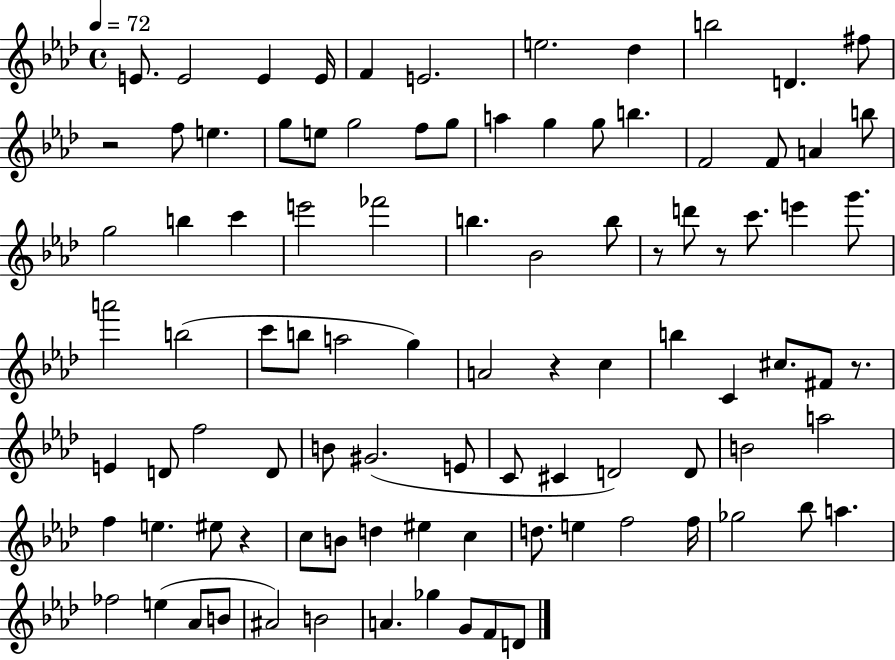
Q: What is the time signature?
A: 4/4